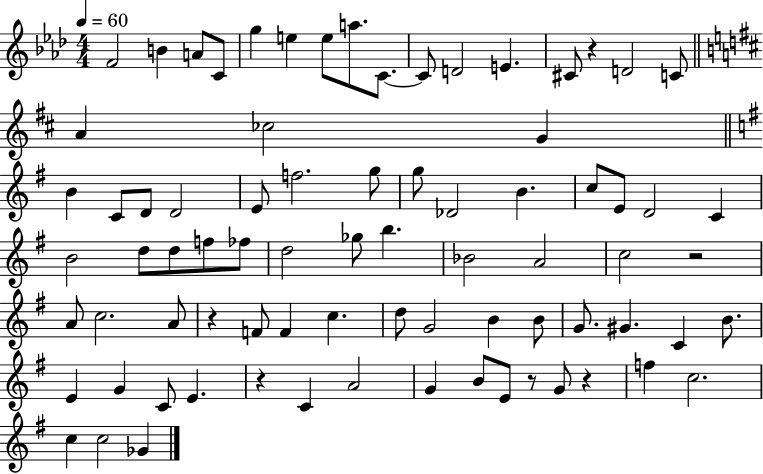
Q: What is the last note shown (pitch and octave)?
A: Gb4